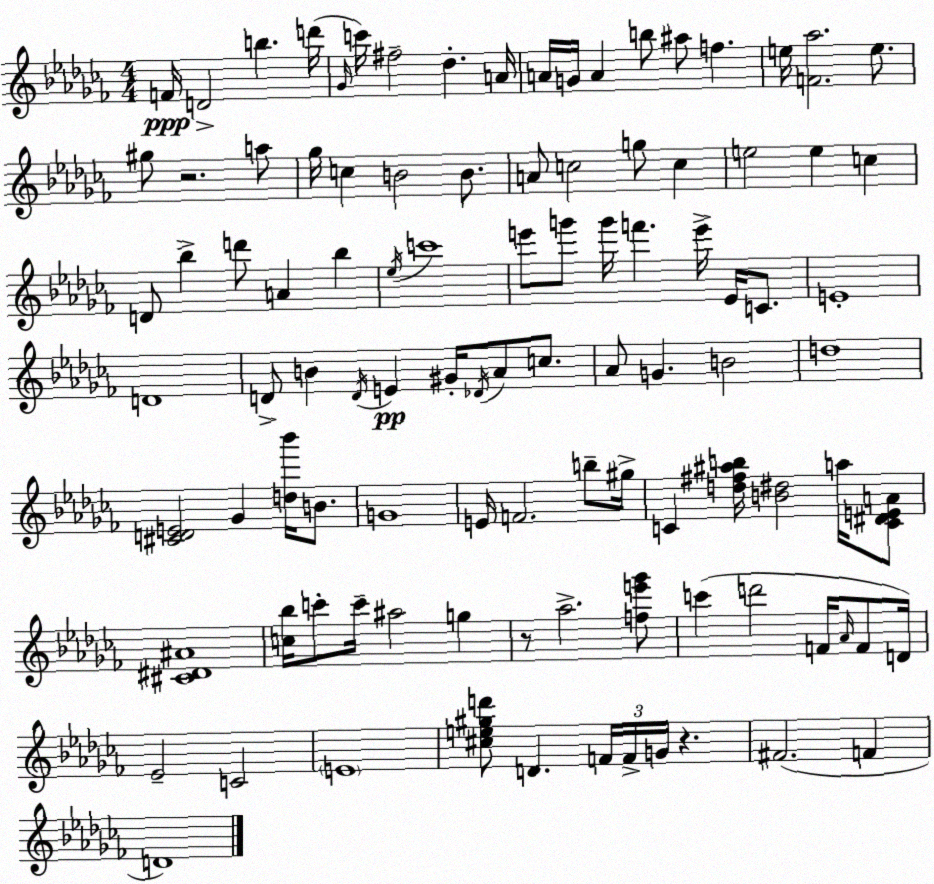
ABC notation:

X:1
T:
M:4/4
L:1/8
K:Abm
!ppp!=F/2 !accent!=D4 =b3 (=d'/2 | {G/2} =c'/2) !tenuto!^f4 .d3 =A/2 | =A/2 =G/2 =A2 =b ^a =f3 | =e/2 [=Fa]6 =e3/2 |
^g z6 =a | g/2 =c2 =B4 =B3/2 | =A =c4 =g =c2 | =e4 =e2 =c2 |
=D !accent!b2 =d' =A2 b2 | {/e/2} =c'8 | =e' =g' =g'/2 =f'3 !accent!=e'/2 _E/2 =C3/2 | .=E8 |
=D8 | !accent!=D =B2 {/=D/2} !pp!=E2 .^G/2 {/_D/2} A =c3/2 | A =G3 =B4 | =d8 |
[^C=D=E]4 G2 [=db']/2 =B3/2 | =G8 | =E/2 =F6 !tenuto!=b !accent!^g/2 | =C2 [=d^f^a=b]/2 [=B^d]4 =a/2 [=C^D=E=A] |
[^C^D^A]8 | [=cb]/2 .=c' !tenuto!=c'/2 ^a4 =g2 | z !accent!a6 [=f=e'g'] | (=c'2 =d'4 =F/2 {A/2} =F =D/2) |
!tenuto!E4 =C4 | =E8 | [^c=e^g=d'] =D3 (3=F/2 !accent!=F/2 =G/2 z3 | (^F6 =F2 |
=D8) |]